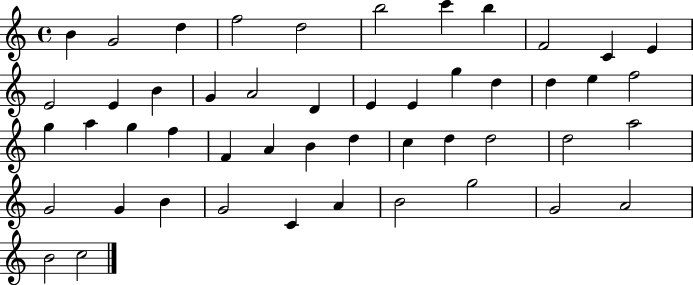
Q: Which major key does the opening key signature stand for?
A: C major